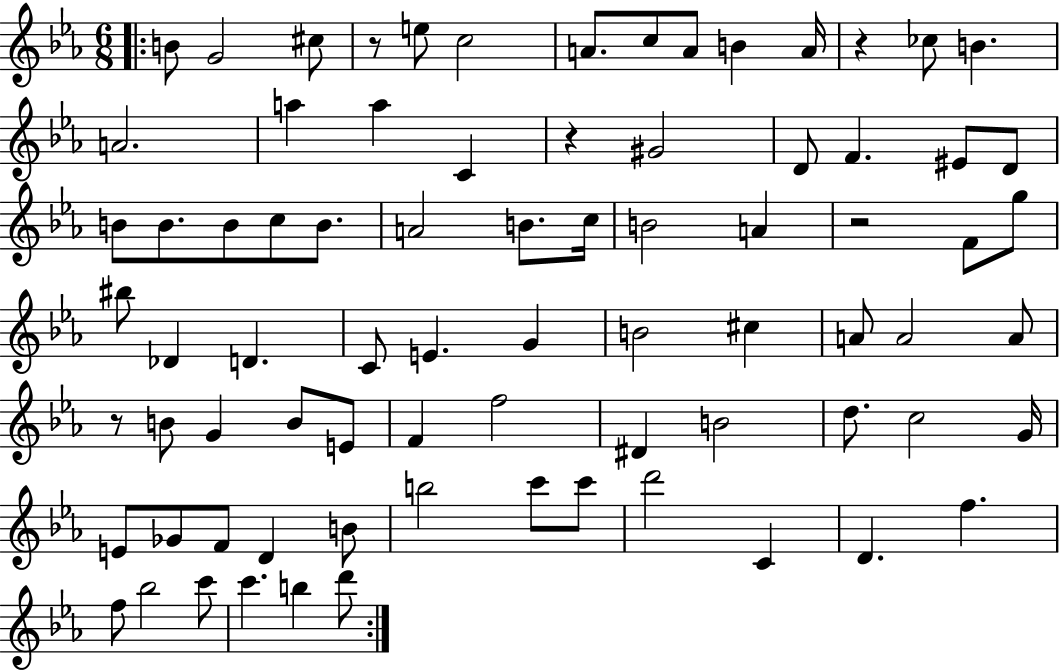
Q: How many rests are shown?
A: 5